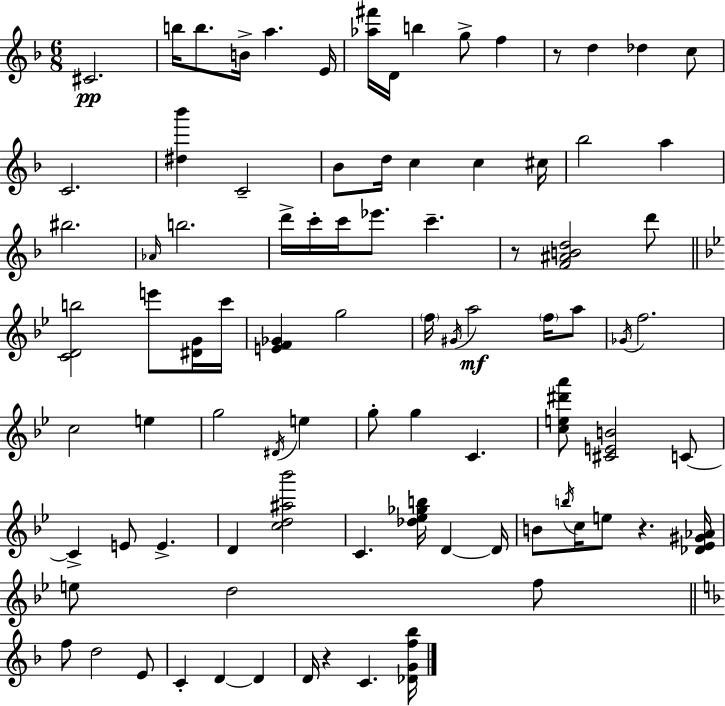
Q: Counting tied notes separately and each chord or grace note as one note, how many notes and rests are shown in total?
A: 88